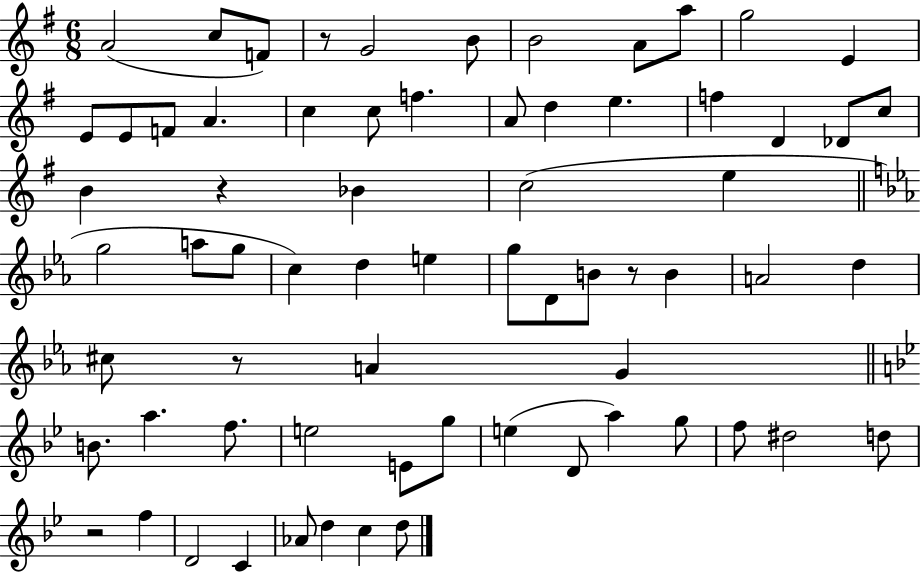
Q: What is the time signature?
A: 6/8